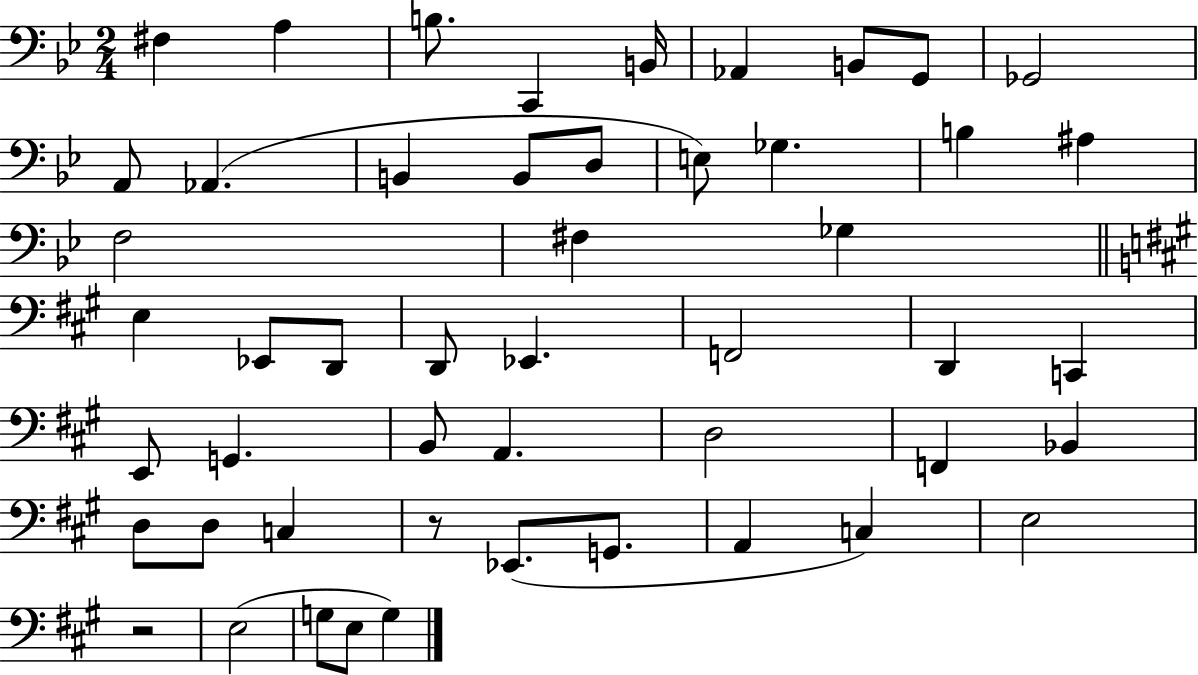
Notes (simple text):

F#3/q A3/q B3/e. C2/q B2/s Ab2/q B2/e G2/e Gb2/h A2/e Ab2/q. B2/q B2/e D3/e E3/e Gb3/q. B3/q A#3/q F3/h F#3/q Gb3/q E3/q Eb2/e D2/e D2/e Eb2/q. F2/h D2/q C2/q E2/e G2/q. B2/e A2/q. D3/h F2/q Bb2/q D3/e D3/e C3/q R/e Eb2/e. G2/e. A2/q C3/q E3/h R/h E3/h G3/e E3/e G3/q